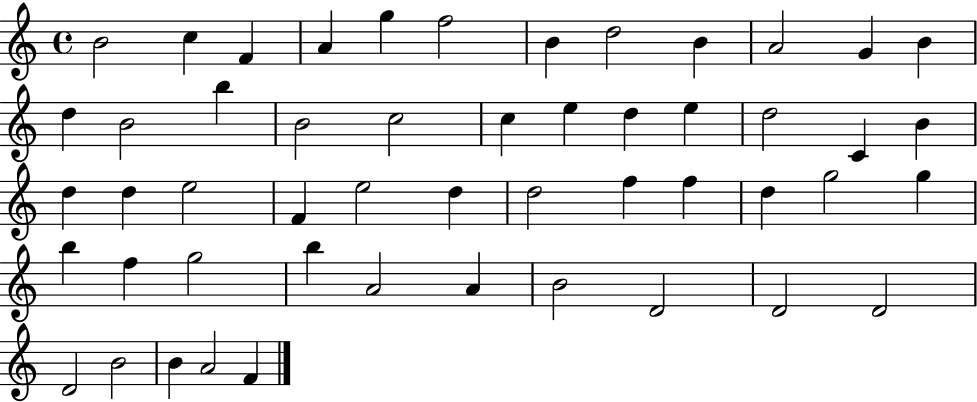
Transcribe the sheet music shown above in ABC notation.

X:1
T:
M:C
L:1/8
K:C
B4 c2 F2 | A2 g2 f4 | B2 d4 B2 | A4 G2 B2 |
d2 B4 b2 | B4 c4 | c2 e2 d2 e2 | d4 C2 B2 |
d2 d2 e4 | F2 e4 d2 | d4 f2 f2 | d2 g4 g2 |
b2 f2 g4 | b2 A4 A2 | B4 D4 | D4 D4 |
D4 B4 | B2 A4 F2 |]